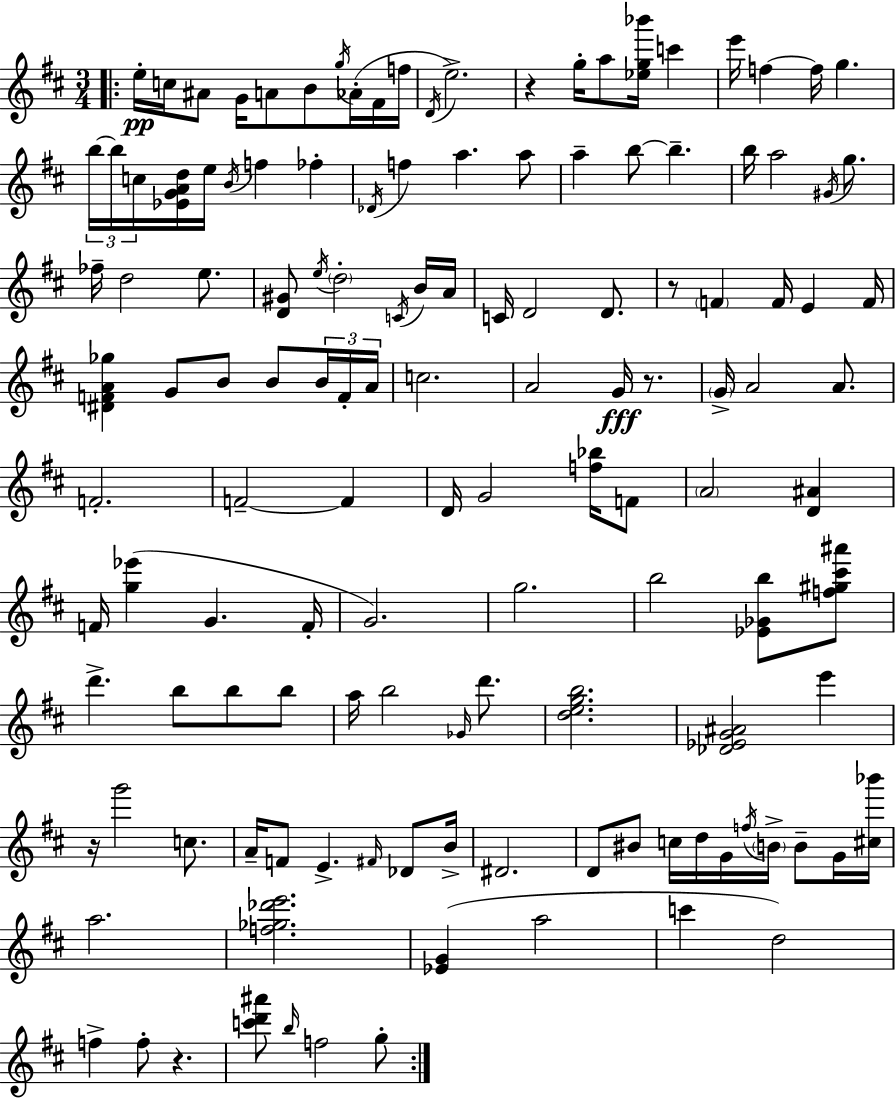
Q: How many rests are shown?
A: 5